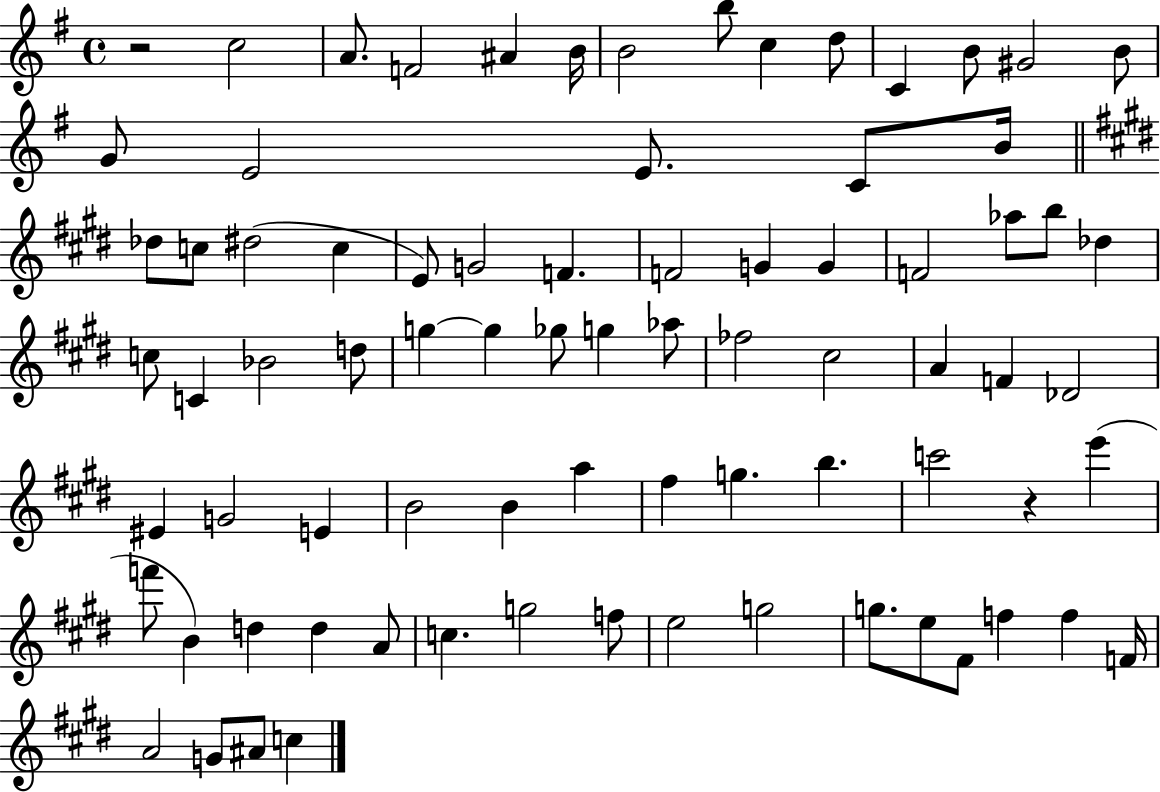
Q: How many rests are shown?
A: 2